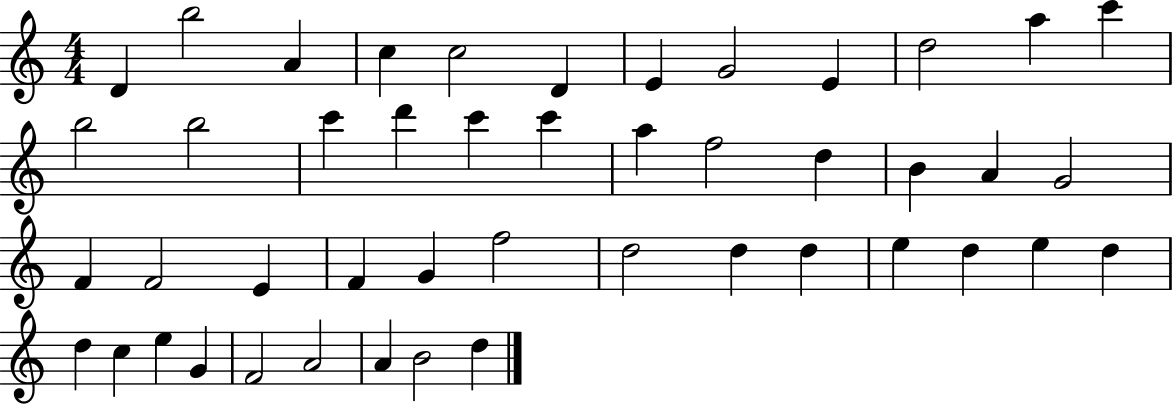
X:1
T:
M:4/4
L:1/8
K:C
D2 b4 A2 | c2 c4 D2 | E2 G4 E2 | d4 a2 c'2 |
b4 b4 | c'2 d'2 c'2 c'2 | a2 f4 d2 | B2 A2 G4 |
F2 F4 E2 | F2 G2 f4 | d4 d2 d2 | e2 d2 e2 d2 |
d2 c2 e2 G2 | F4 A4 | A2 B4 d2 |]